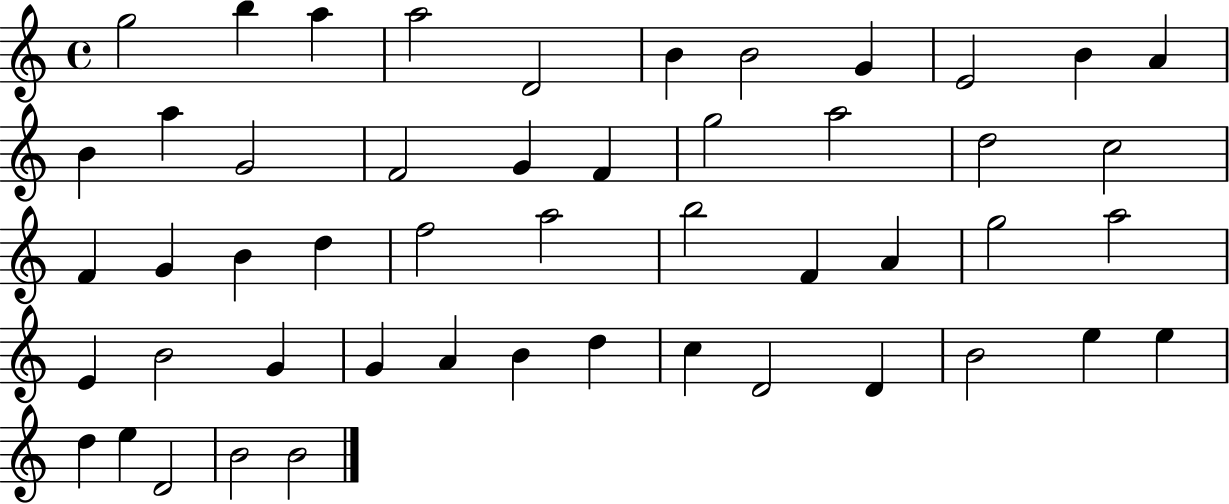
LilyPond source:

{
  \clef treble
  \time 4/4
  \defaultTimeSignature
  \key c \major
  g''2 b''4 a''4 | a''2 d'2 | b'4 b'2 g'4 | e'2 b'4 a'4 | \break b'4 a''4 g'2 | f'2 g'4 f'4 | g''2 a''2 | d''2 c''2 | \break f'4 g'4 b'4 d''4 | f''2 a''2 | b''2 f'4 a'4 | g''2 a''2 | \break e'4 b'2 g'4 | g'4 a'4 b'4 d''4 | c''4 d'2 d'4 | b'2 e''4 e''4 | \break d''4 e''4 d'2 | b'2 b'2 | \bar "|."
}